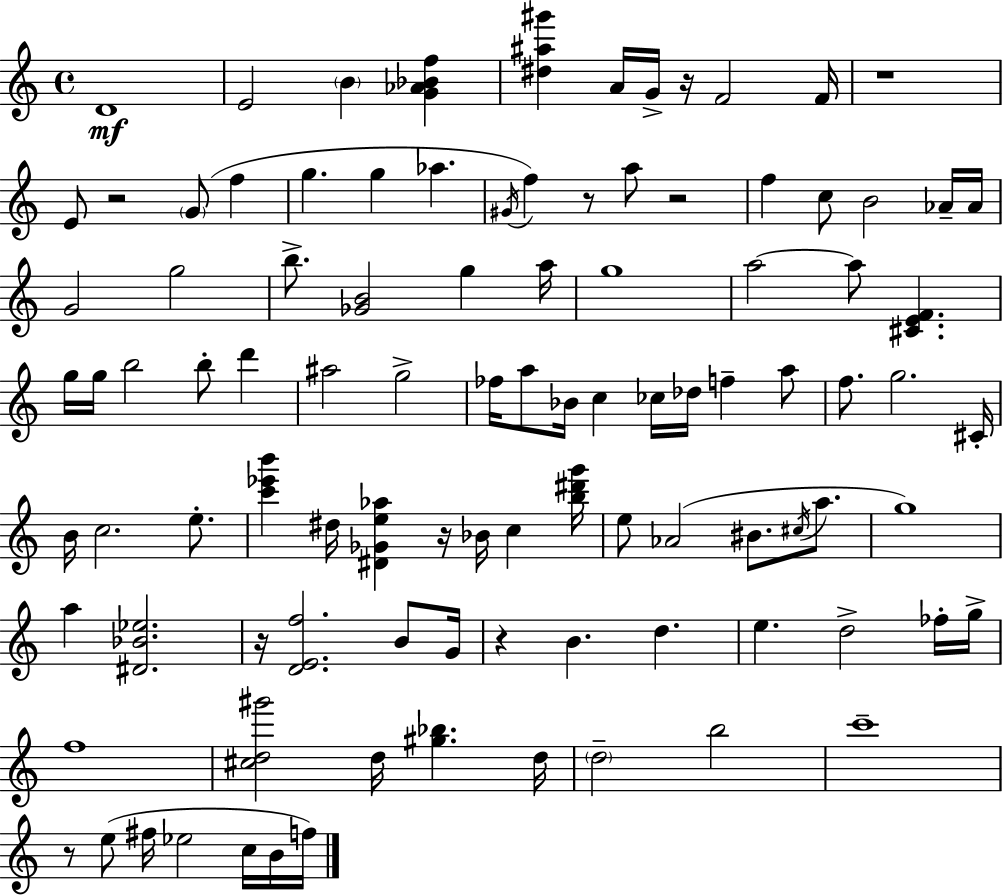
{
  \clef treble
  \time 4/4
  \defaultTimeSignature
  \key c \major
  d'1\mf | e'2 \parenthesize b'4 <g' aes' bes' f''>4 | <dis'' ais'' gis'''>4 a'16 g'16-> r16 f'2 f'16 | r1 | \break e'8 r2 \parenthesize g'8( f''4 | g''4. g''4 aes''4. | \acciaccatura { gis'16 }) f''4 r8 a''8 r2 | f''4 c''8 b'2 aes'16-- aes'16 | \break g'2 g''2 | b''8.-> <ges' b'>2 g''4 a''16 | g''1 | a''2~ a''8 <cis' e' f'>4. | \break g''16 g''16 b''2 b''8-. d'''4 | ais''2 g''2-> | fes''16 a''8 bes'16 c''4 ces''16 des''16 f''4-- a''8 | f''8. g''2. cis'16-. | \break b'16 c''2. e''8.-. | <c''' ees''' b'''>4 dis''16 <dis' ges' e'' aes''>4 r16 bes'16 c''4 <b'' dis''' g'''>16 | e''8 aes'2( bis'8. \acciaccatura { cis''16 } a''8. | g''1) | \break a''4 <dis' bes' ees''>2. | r16 <d' e' f''>2. b'8 g'16 | r4 b'4. d''4. | e''4. d''2-> fes''16-. g''16-> | \break f''1 | <cis'' d'' gis'''>2 d''16 <gis'' bes''>4. d''16 | \parenthesize d''2-- b''2 | c'''1-- | \break r8 e''8( fis''16 ees''2 c''16 b'16 f''16) | \bar "|."
}